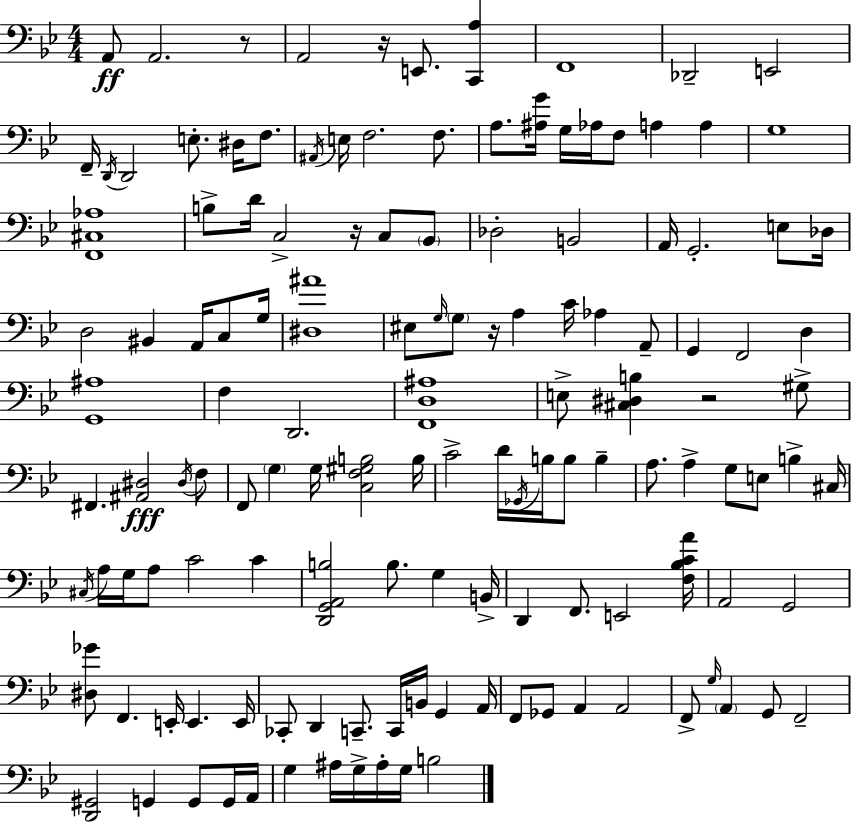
{
  \clef bass
  \numericTimeSignature
  \time 4/4
  \key bes \major
  a,8\ff a,2. r8 | a,2 r16 e,8. <c, a>4 | f,1 | des,2-- e,2 | \break f,16-- \acciaccatura { d,16 } d,2 e8.-. dis16 f8. | \acciaccatura { ais,16 } e16 f2. f8. | a8. <ais g'>16 g16 aes16 f8 a4 a4 | g1 | \break <f, cis aes>1 | b8-> d'16 c2-> r16 c8 \parenthesize bes,8 | des2-. b,2 | a,16 g,2.-. e8 des16 | \break d2 bis,4 a,16 c8 g16 | <dis ais'>1 | eis8 \grace { g16 } \parenthesize g8 r16 a4 c'16 aes4 a,8-- | g,4 f,2 d4 | \break <g, ais>1 | f4 d,2. | <f, d ais>1 | e8-> <cis dis b>4 r2 gis8-> | \break fis,4. <ais, dis>2\fff \acciaccatura { dis16 } f8 | f,8 \parenthesize g4 g16 <c f gis b>2 b16 | c'2-> d'16 \acciaccatura { ges,16 } b16 b8 b4-- | a8. a4-> g8 e8 b4-> cis16 | \break \acciaccatura { cis16 } a16 g16 a8 c'2 c'4 | <d, g, a, b>2 b8. g4 b,16-> | d,4 f,8. e,2 <f bes c' a'>16 | a,2 g,2 | \break <dis ges'>8 f,4. e,16-. e,4. e,16 | ces,8-. d,4 c,8.-- c,16 b,16 g,4 a,16 | f,8 ges,8 a,4 a,2 | f,8-> \grace { g16 } \parenthesize a,4 g,8 f,2-- | \break <d, gis,>2 g,4 g,8 g,16 a,16 | g4 ais16 g16-> ais16-. g16 b2 | \bar "|."
}